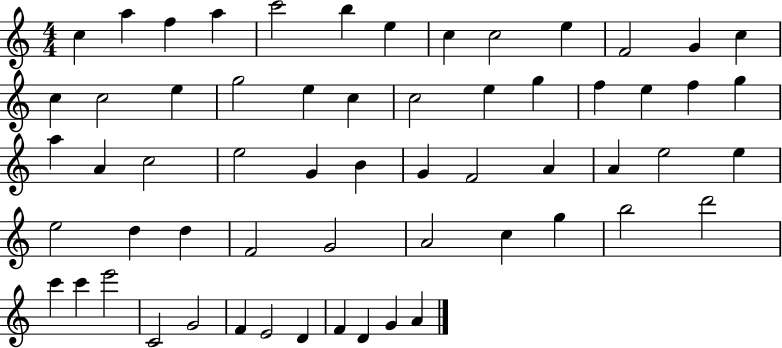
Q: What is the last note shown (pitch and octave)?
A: A4